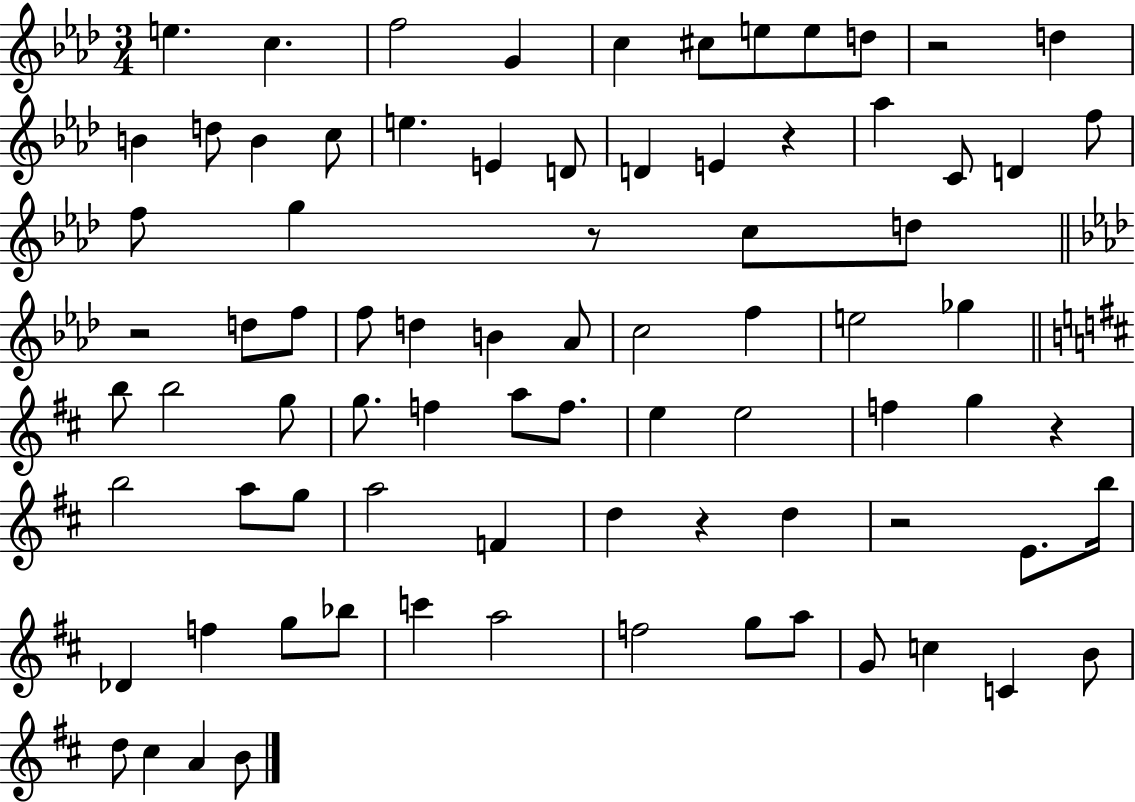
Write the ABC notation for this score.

X:1
T:
M:3/4
L:1/8
K:Ab
=e3 c3 | f4 G2 | c2 ^c =e =e =d | z4 =d2 |
=B2 =d =B2 c | =e3 =E2 =D | =D2 =E2 z2 | a2 C =D2 f |
f g2 z c =d ||
K:Ab
z4 =d f | f =d2 =B2 A | c4 f2 | =e4 _g2 ||
K:D
b b4 g | g3/2 =f2 a =f3/2 | e2 e4 | =f2 g2 z2 |
b4 a g | a4 =F2 | d2 z2 d2 | z4 E3/2 b/2 |
_D2 =f2 g _b | =c'2 a4 | =f4 g a | G =c2 =C2 B |
d c2 A2 B |]